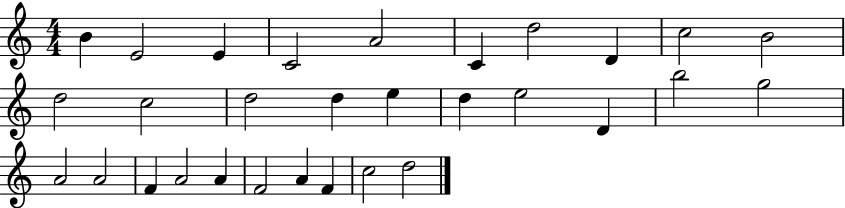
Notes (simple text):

B4/q E4/h E4/q C4/h A4/h C4/q D5/h D4/q C5/h B4/h D5/h C5/h D5/h D5/q E5/q D5/q E5/h D4/q B5/h G5/h A4/h A4/h F4/q A4/h A4/q F4/h A4/q F4/q C5/h D5/h